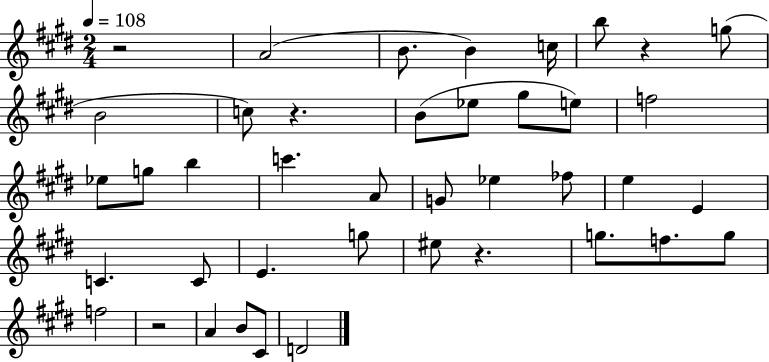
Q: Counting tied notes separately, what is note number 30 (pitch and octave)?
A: F5